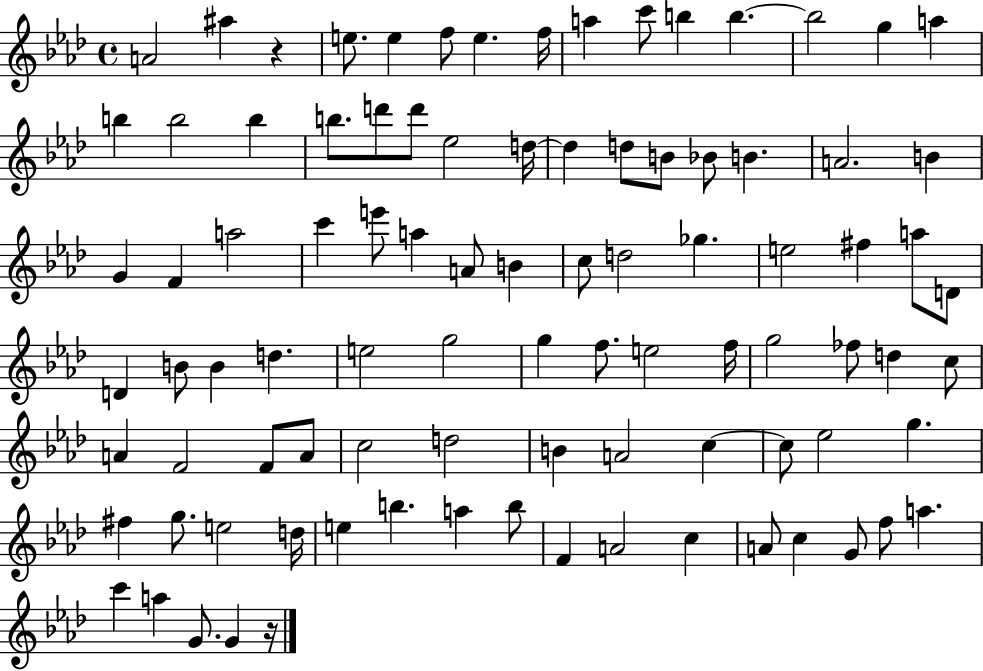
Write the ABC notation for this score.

X:1
T:
M:C
L:1/8
K:Ab
=A4 ^a2 z2 | =e3/2 =e2 f =e3 f/2 | =a2 c' =b2 =b3- | =b4 g2 =a2 |
=b2 =b4 =b2 | =b3/2 =d' =d' e4 =d/2- | =d2 =d =B _B =B3 | =A6 =B2 |
G2 F2 =a4 | c'2 =e' =a2 =A =B2 | c =d4 _g3 | =e4 ^f2 =a =D |
=D2 =B =B2 =d3 | =e4 g4 | g2 f3/2 =e4 f/2 | g4 _f =d2 c |
=A2 F4 F =A | c4 =d4 | =B2 =A4 c2- | c e4 g3 |
^f2 g3/2 =e4 =d/2 | =e2 =b3 =a2 =b | F2 =A4 c2 | =A c2 G f =a3 |
c'2 =a2 G3/2 G2 z/2 |]